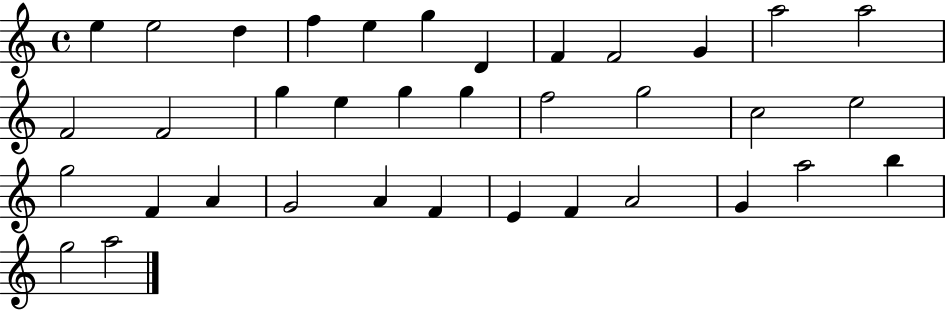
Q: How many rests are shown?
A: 0